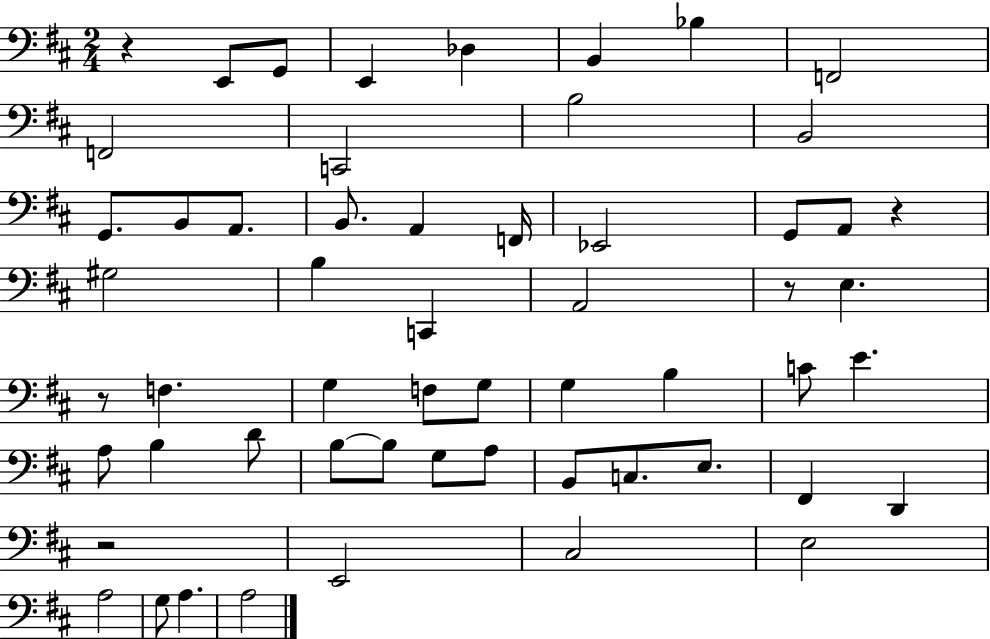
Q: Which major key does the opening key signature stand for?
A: D major